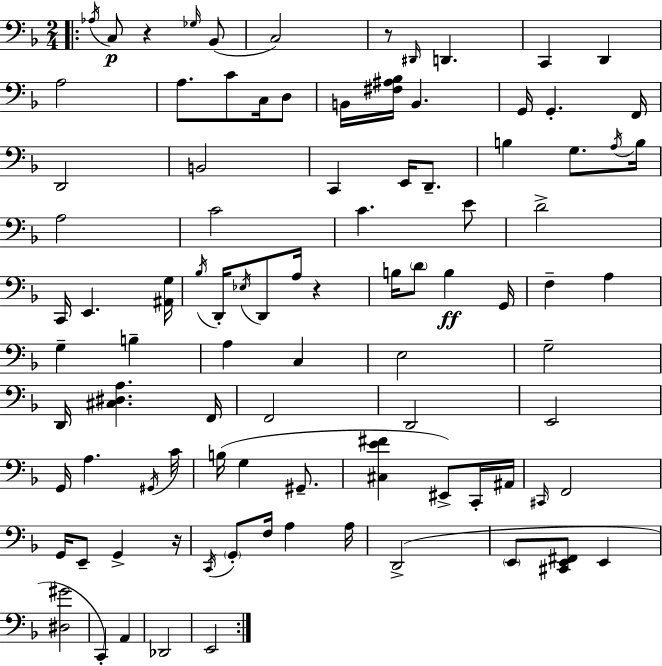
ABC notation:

X:1
T:
M:2/4
L:1/8
K:Dm clef=bass
|: {/_A,/2} !p!C, z2 {_G,/2} (B,, | C,4) | z {^D,,/2} =D,,3 | C,,2 D,,2 |
A,4 | A,3/2 C C,/2 D, | =B,,/2 [^F,^A,_B,]/2 =B,,3 | G,,/2 .G,,3 F,,/2 |
D,,4 | =B,,4 | C,,2 E,,/2 !tenuto!D,,3/2 | =B,2 G,3/2 {/A,/2} =B,/2 |
A,4 | C4 | C3 E | !accent!D4 |
C,,/2 E,,3 [^A,,G,]/2 | {/B,/2} .D,,/2 {/_E,/2} D,, A,/2 z2 | =B,/2 D !ff!=B,2 G,,/2 | !tenuto!F,2 A,2 |
!tenuto!G,2 !tenuto!=B,2 | A,2 C,2 | E,4 | !tenuto!G,4 |
D,,/2 [^C,^D,A,]3 F,,/2 | F,,4 | D,,4 | E,,4 |
G,,/2 A,3 {/^G,,/2} C/2 | (=B,/2 G,2 !tenuto!^G,,3/2 | [^C,E^F]2 !accent!^E,,) .=C,,/2 ^A,,/2 | {^C,,/2} F,,4 |
G,,/2 !tenuto!E,, !accent!G,,2 z/2 | {/C,,/2} .G,, F,/2 A,2 A,/2 | (!accent!D,,4 | E,, [^C,,E,,^F,,] E,,2 |
[^D,^G]4 | .C,,2) A,,2 | _D,,4 | E,,4 :|